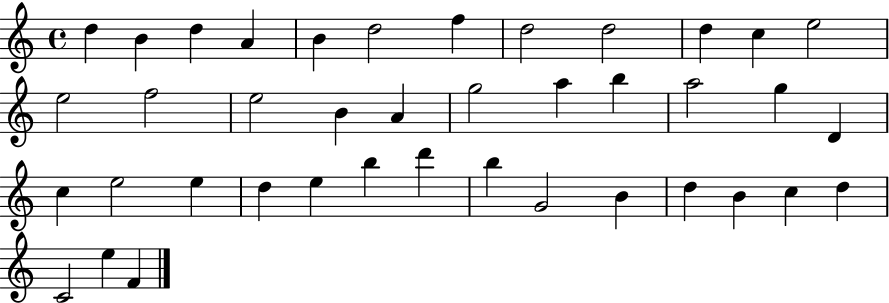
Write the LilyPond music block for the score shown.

{
  \clef treble
  \time 4/4
  \defaultTimeSignature
  \key c \major
  d''4 b'4 d''4 a'4 | b'4 d''2 f''4 | d''2 d''2 | d''4 c''4 e''2 | \break e''2 f''2 | e''2 b'4 a'4 | g''2 a''4 b''4 | a''2 g''4 d'4 | \break c''4 e''2 e''4 | d''4 e''4 b''4 d'''4 | b''4 g'2 b'4 | d''4 b'4 c''4 d''4 | \break c'2 e''4 f'4 | \bar "|."
}